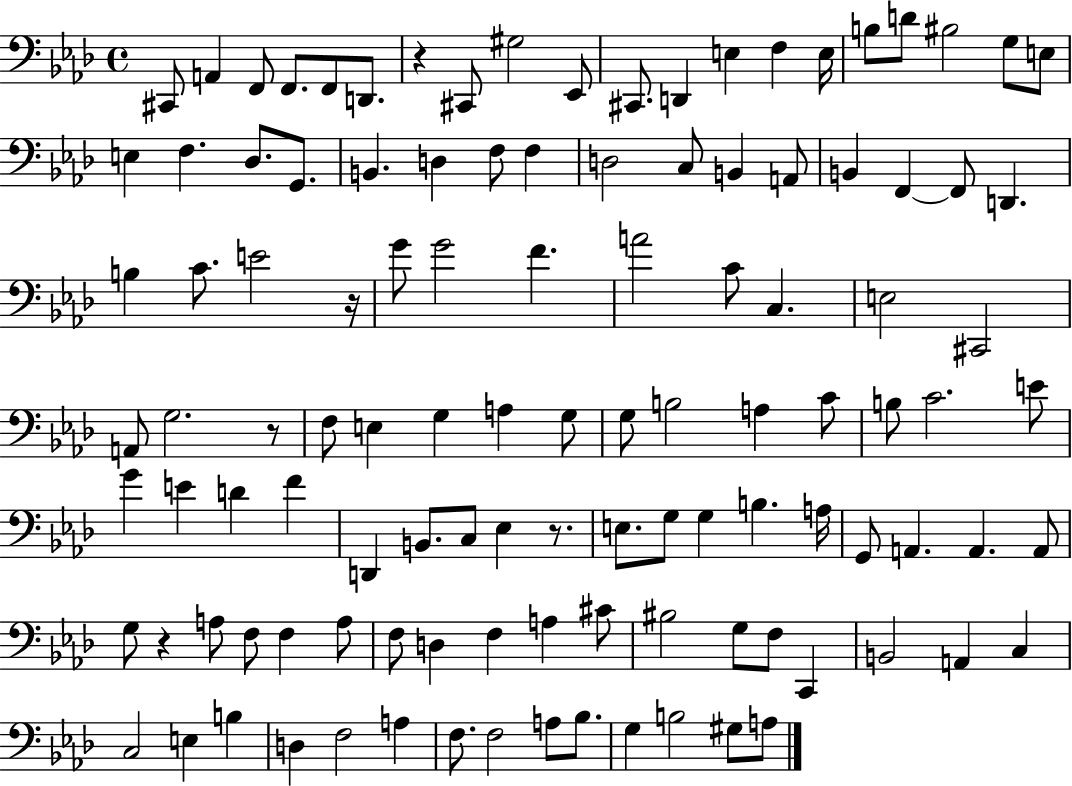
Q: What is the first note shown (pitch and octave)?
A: C#2